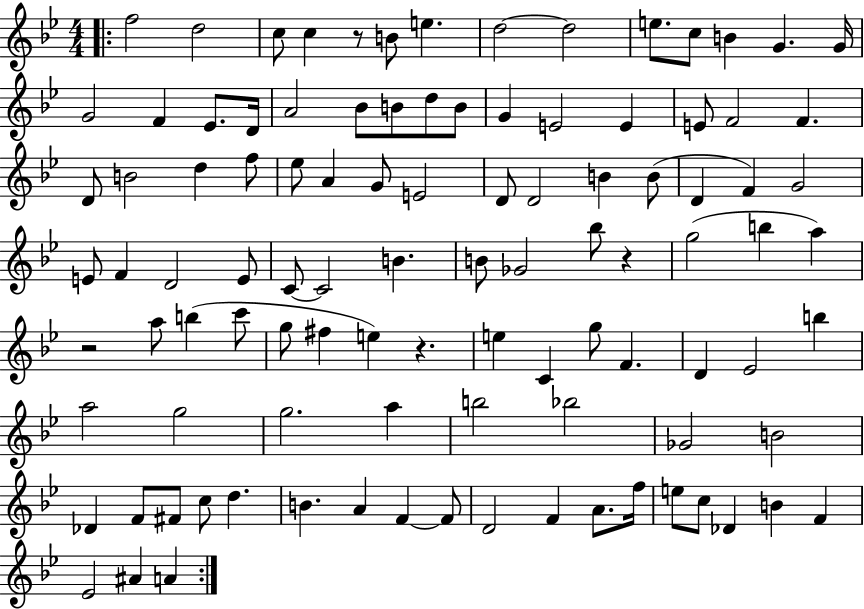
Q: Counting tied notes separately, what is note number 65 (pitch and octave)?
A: G5